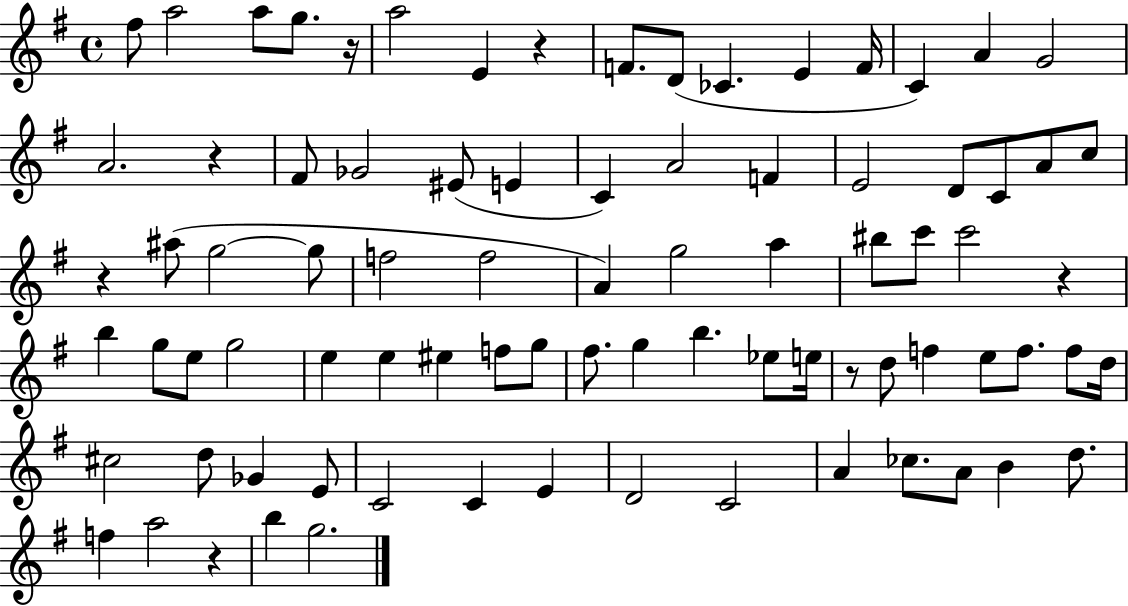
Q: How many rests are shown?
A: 7